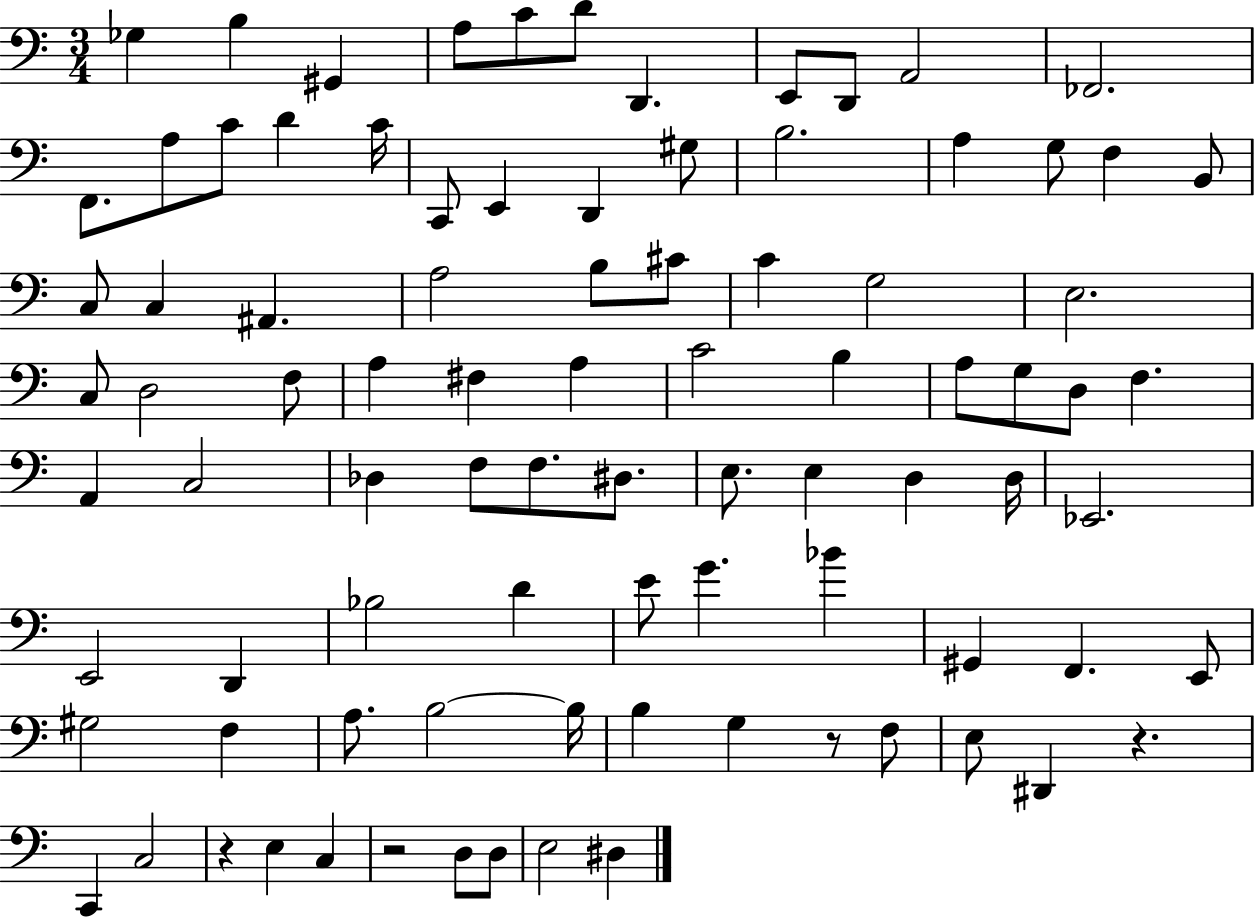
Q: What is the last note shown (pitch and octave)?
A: D#3